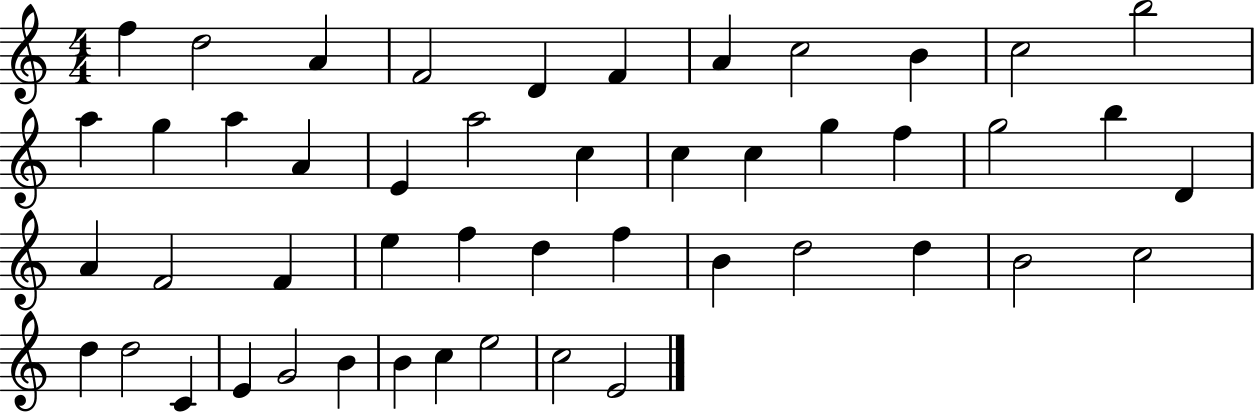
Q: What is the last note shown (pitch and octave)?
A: E4